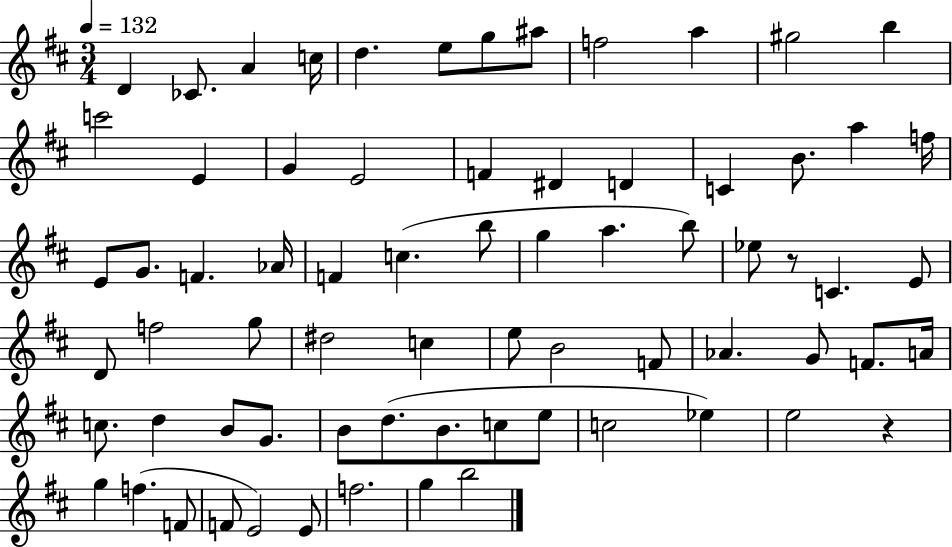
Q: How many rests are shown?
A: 2